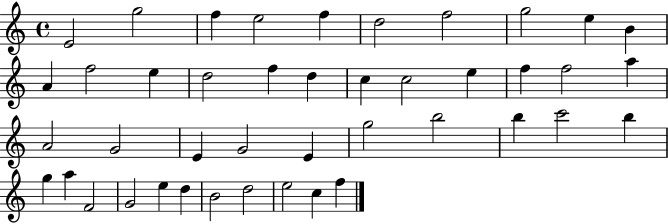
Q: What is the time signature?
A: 4/4